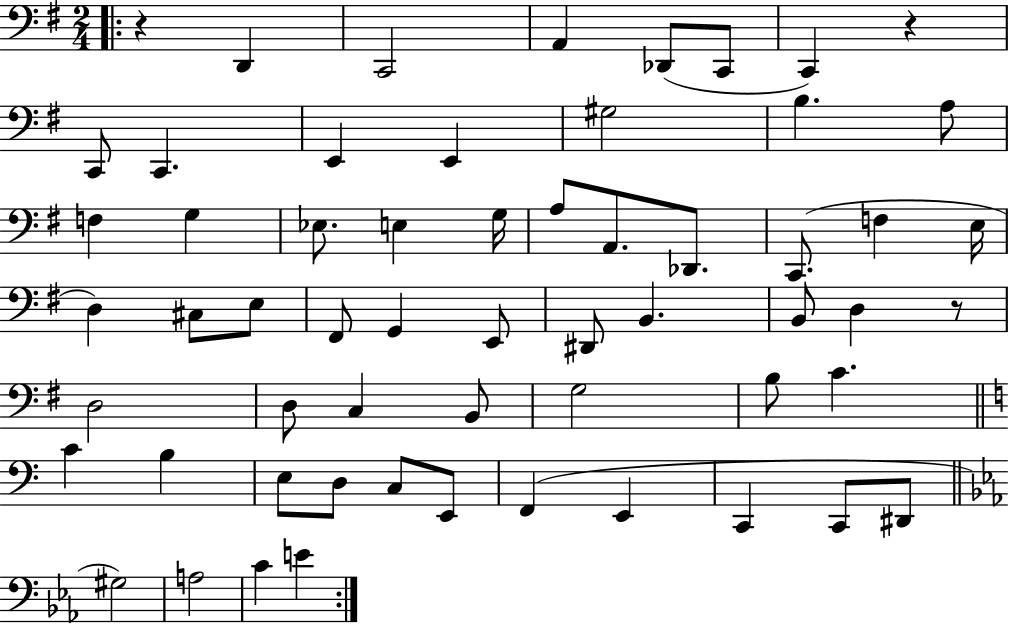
X:1
T:
M:2/4
L:1/8
K:G clef=bass
|: z2 D,,2 | C,,4 | A,,2 (_D,, C,, | C,,2) z2 |
C,, C,,3 | E,,2 E,,2 | ^G,4 | B,3 A, |
=F,2 G,2 | _E,3/2 =E,2 G,/2 | A, A,,3/2 _D,,3/2 | (C,,3/2 =F,2 E,/2 |
D,2) ^C, E, | F,, G,,2 E,, | ^D,, B,,3 | B,, D,2 z |
D,4 | D, C,2 B,, | G,4 | B, C3 ||
K:Am clef=bass
C2 B,2 | E, D, C, E,, | (F,,2 E,,2 | C,,2 C,, ^D,, ||
K:Cm clef=bass
^G,4) | =A,4 | C2 =E2 :|